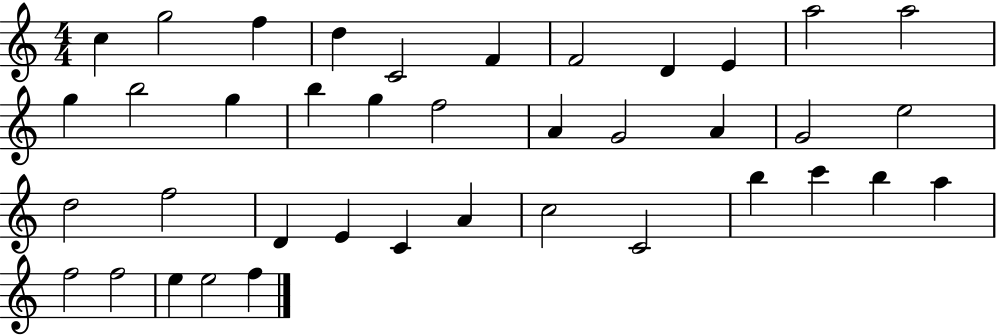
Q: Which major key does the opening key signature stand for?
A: C major